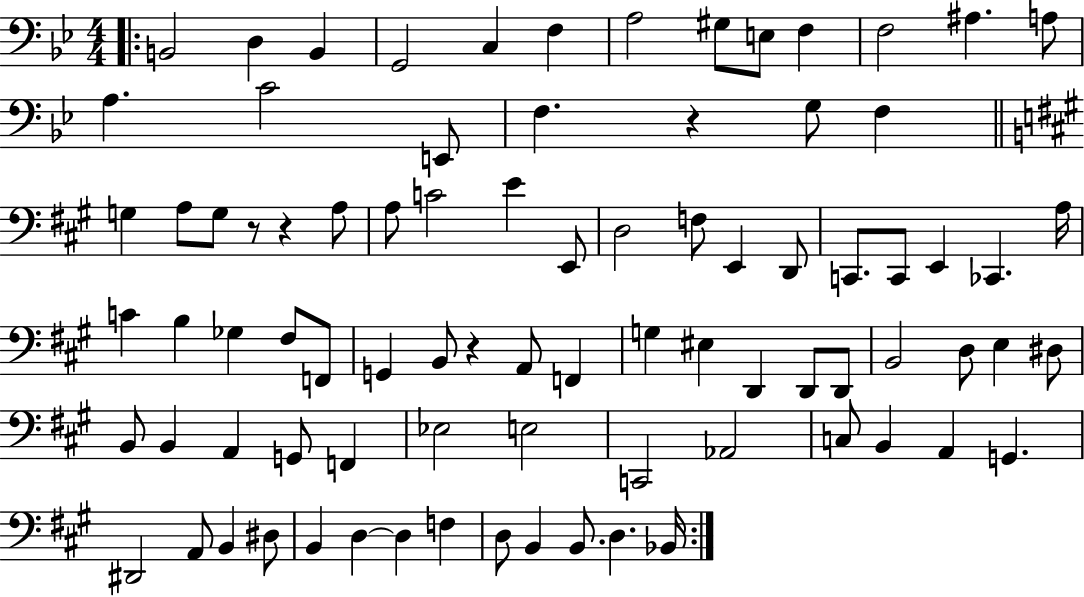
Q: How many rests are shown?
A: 4